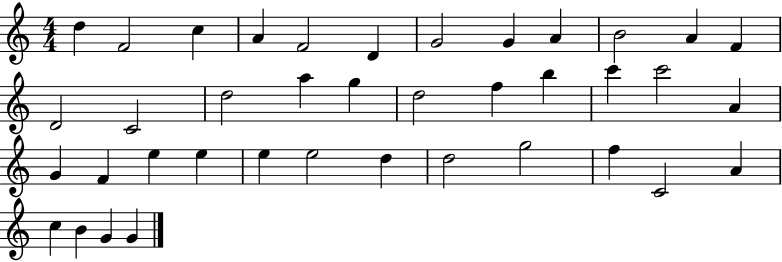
X:1
T:
M:4/4
L:1/8
K:C
d2 F4 c2 | A2 F4 D2 | G4 G2 A2 | B4 A2 F2 |
D4 C4 | d4 a2 g2 | d4 f2 b2 | c'2 c'4 A2 |
G2 F2 e2 e2 | e2 e4 d2 | d4 g4 | f2 C4 A2 |
c2 B2 G2 G2 |]